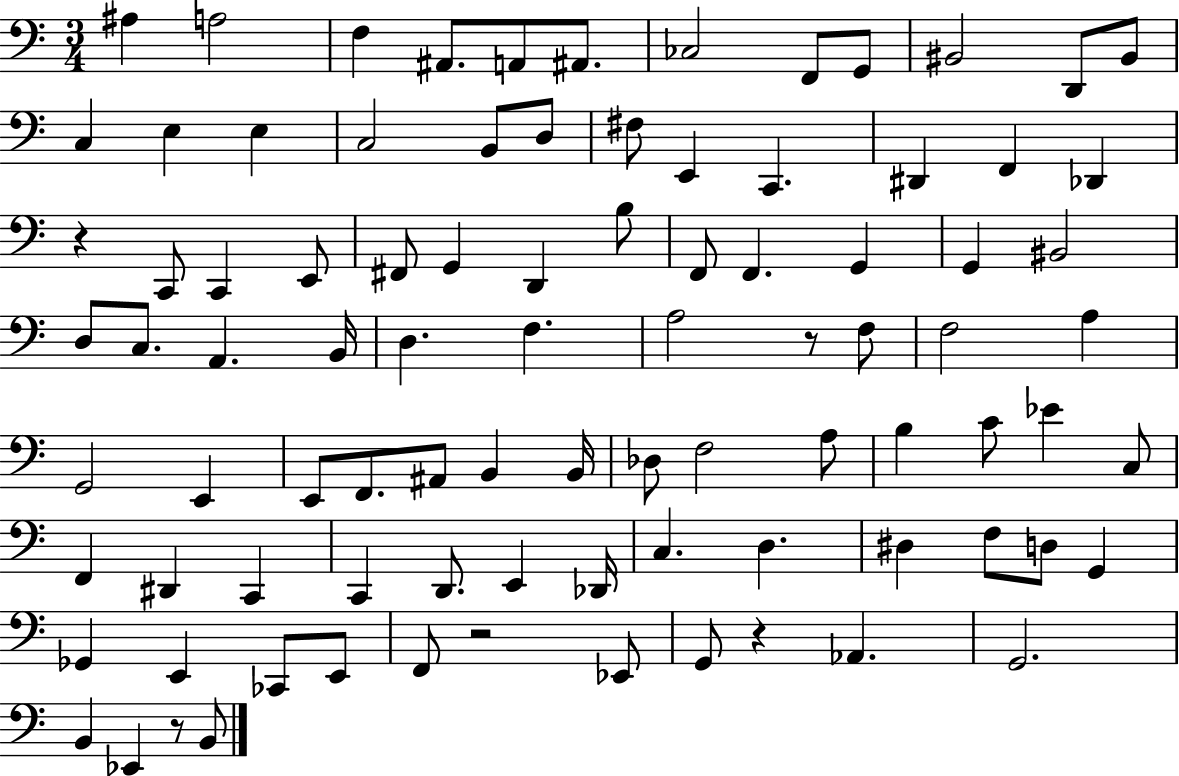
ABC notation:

X:1
T:
M:3/4
L:1/8
K:C clef=bass
^A,2 =A,4 | F,2 ^A,,3/2 =A,, ^A,,3/2 | _C,4 F,, G,, | ^B,,4 D,, ^B,, |
C,2 E,2 E,2 | C,4 B,, D, | ^F, E,,2 C,,3 | ^D,,2 F,,2 _D,,2 |
z2 C,, C,,2 E,, | ^F,, G,,2 D,,2 B, | F,, F,,3 G,,2 | G,,2 ^B,,4 |
D, C,3/2 A,,3 B,,/2 | D,3 F,3 | A,4 z F, | F,4 A,2 |
G,,4 E,,2 | E,, F,,3/2 ^A,, B,,2 B,,/2 | _D, F,4 A, | B,2 C _E2 C, |
F,,2 ^D,,2 C,,2 | C,,2 D,,3/2 E,,2 _D,,/2 | C,3 D,3 | ^D,2 F, =D, G,,2 |
_G,,2 E,,2 _C,, E,, | F,, z4 _E,, | G,, z2 _A,,3 | G,,6 |
B,,2 _E,,2 z B,, |]